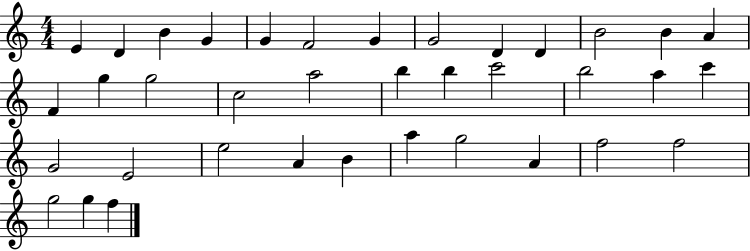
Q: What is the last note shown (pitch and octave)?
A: F5